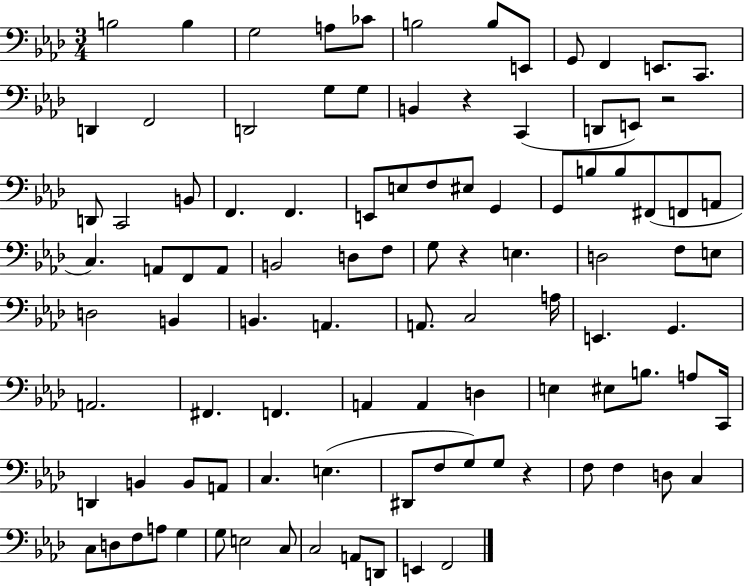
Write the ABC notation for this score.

X:1
T:
M:3/4
L:1/8
K:Ab clef=bass
=B,4 =B,2 | G,4 =A, _C | =B,4 =B, =E,, | G,, F,,2 =E,,3/2 C,,3/2 |
=D,,2 F,,4 | =D,,4 G, G, | =B,,2 z2 (C,,2 | =D,, =E,,) z4 |
=D,, C,,4 =B,, | F,,3 F,,3 | =E,, =E, F, ^E, G,,2 | G,, =B, =B, (^F,, =F,, =A,, |
C,3) =A,, F,, =A,, | =B,,4 =D, F, | G, z2 =E,3 | =D,4 F, =E, |
=D,4 =B,,2 | =B,,3 =A,,3 | =A,,3/2 C,4 =A,/2 | =E,,3 G,,3 |
=A,,6 | ^F,,3 =F,,3 | =A,,2 =A,,2 =D,2 | =E,2 ^E, =B,3/2 =A, C,,/2 |
=D,,2 =B,,2 =B,, =A,, | C,3 (=E,3 | ^D,, F, G,) G, z2 | F, F,2 =D, C,2 |
C, =D, F, =A, G,2 | G, =E,4 C, | C,4 =A,, =D,, | =E,,2 F,,4 |]